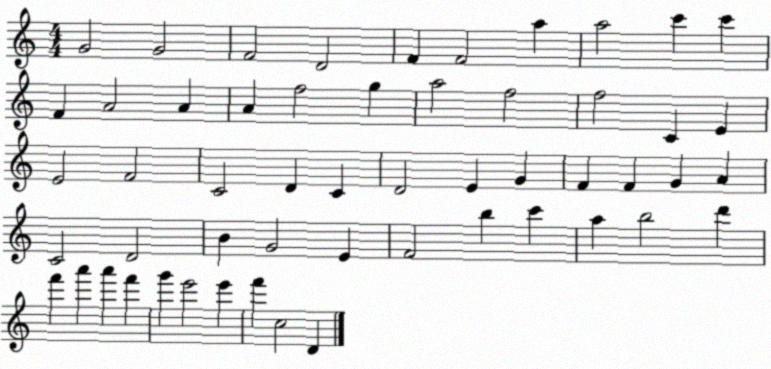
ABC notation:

X:1
T:
M:4/4
L:1/8
K:C
G4 G4 | F4 D4 | F2 F4 a2 | a4 c'2 c'2 |
F2 A4 A2 | A2 f4 g2 | a4 f4 | f4 C2 E2 |
E4 F4 | C4 D2 C2 | D4 E2 G2 | F2 F2 G2 A2 |
C4 D4 | B2 G4 E2 | F4 b2 c'2 | a2 b4 d'2 |
f'2 a'2 a'2 f'2 | g'2 e'4 e'2 | f'2 c4 D2 |]